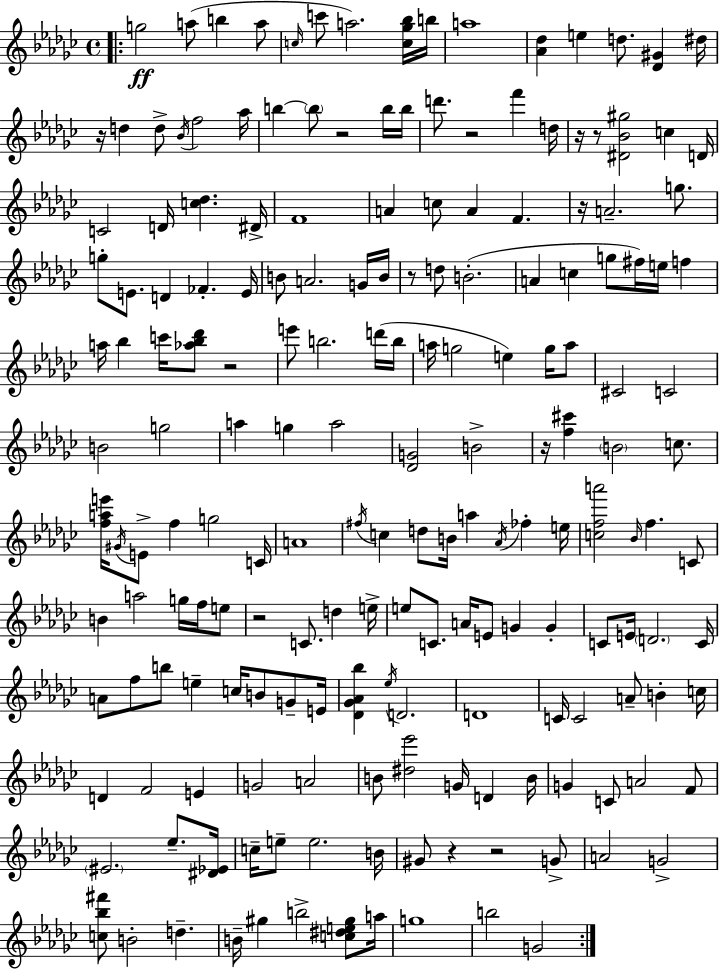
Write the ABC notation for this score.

X:1
T:
M:C
L:1/8
K:Ebm
|: !ff!=g4 (=a =b2 =a | {=c/2} =c' =a6) [=cgb]/2 =b/2 | =a8 | [Ad]2 =e2 =d3/2 [_D^G]2 ^d/2 |
z/2 =d2 !accent!=d {/B/2} f4 a/2 | =b2- =b z4 =b/2 =b/2 | =d'3/2 z4 f'2 =d/2 | z/2 z [^DB^g]4 =c2 =D/2 |
=C4 =D/2 [=c_d]3 !accent!^D/2 | F8 | =A2 =c =A2 F3 | z/2 !tenuto!=A6 =g3/2 |
.=g =E3/2 =D2 ._F3 =E/2 | =B =A6 =G/2 =B/2 | z =d (.=B6 | =A2 =c2 =g ^f/2) =e/2 =f2 |
=a/2 b2 =c'/2 [_abd'] z4 | =e' =b6 (=d'/2 =b/2 | =a/2 =g4 =e2) =g/2 =a | ^C4 =C4 |
=B4 =g4 | =a2 =g2 =a4 | [D=G]4 !accent!=B4 | z/2 [f^c']2 =B4 =c3/2 |
[f=a=e']/2 {/^G/2} !accent!=E f2 =g4 =C/2 | =A8 | {/^f/2} =c2 =d =B/2 =a2 {/_A/2} ._f2 =e/2 | [=cf=a']4 {B/2} f3 =C |
=B2 =a4 =g/2 f/2 =e | z4 =C3/2 =d2 !accent!=e/2 | =e =C3/2 =A/2 =E =G2 .=G2 | =C =E/2 =D6 =C/2 |
=A f =b !tenuto!=e2 =c/2 =B !tenuto!=G =E/2 | [DGAb]2 {/e/2} =D6 | =D8 | =C/2 =C4 !tenuto!=A .=B2 =c/2 |
=D2 F4 =E2 | =G4 =A4 | =B [^de']4 =G/2 =D2 =B/2 | =G2 =C =A4 F |
^E6 !tenuto!_e3/2 [^D_E]/2 | !tenuto!=c/2 !tenuto!=e =e6 =B/2 | ^G z2 z4 !accent!=G | =A4 !accent!=G4 |
[=cb^f'] .=B4 !tenuto!=d3 | !tenuto!=B/2 ^g2 !accent!=b4 [=c^d=e^g] =a/2 | =g8 | =b4 =G4 :|